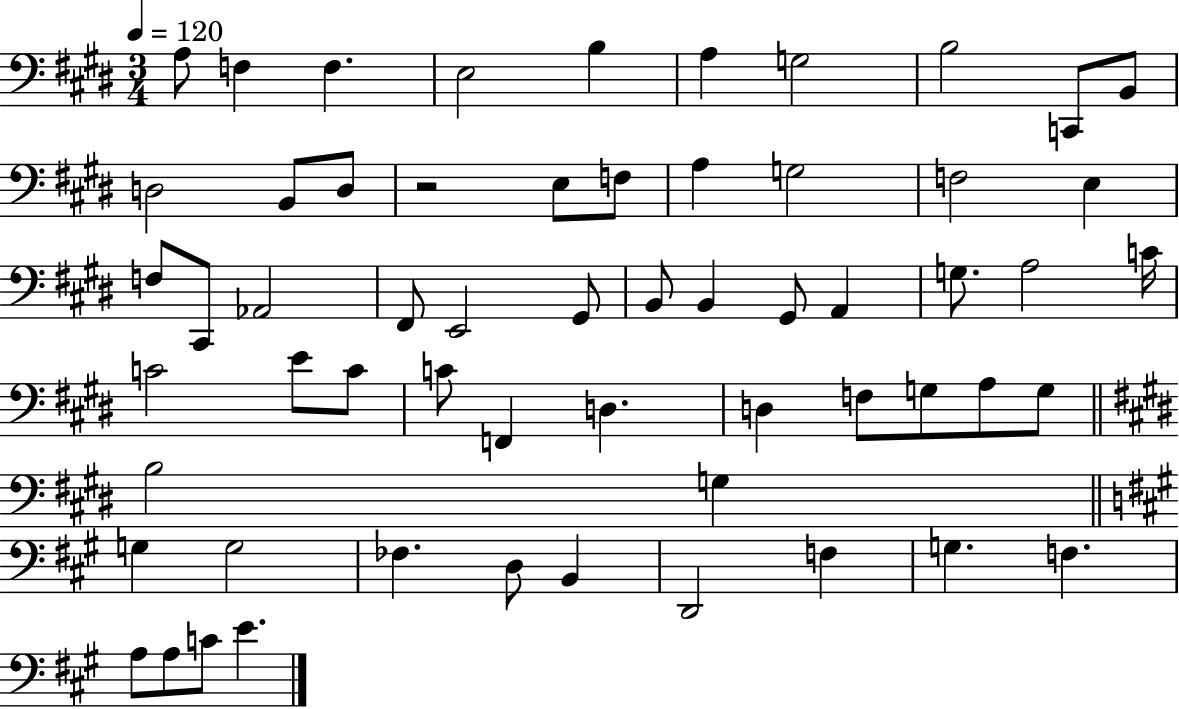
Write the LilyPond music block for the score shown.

{
  \clef bass
  \numericTimeSignature
  \time 3/4
  \key e \major
  \tempo 4 = 120
  a8 f4 f4. | e2 b4 | a4 g2 | b2 c,8 b,8 | \break d2 b,8 d8 | r2 e8 f8 | a4 g2 | f2 e4 | \break f8 cis,8 aes,2 | fis,8 e,2 gis,8 | b,8 b,4 gis,8 a,4 | g8. a2 c'16 | \break c'2 e'8 c'8 | c'8 f,4 d4. | d4 f8 g8 a8 g8 | \bar "||" \break \key e \major b2 g4 | \bar "||" \break \key a \major g4 g2 | fes4. d8 b,4 | d,2 f4 | g4. f4. | \break a8 a8 c'8 e'4. | \bar "|."
}